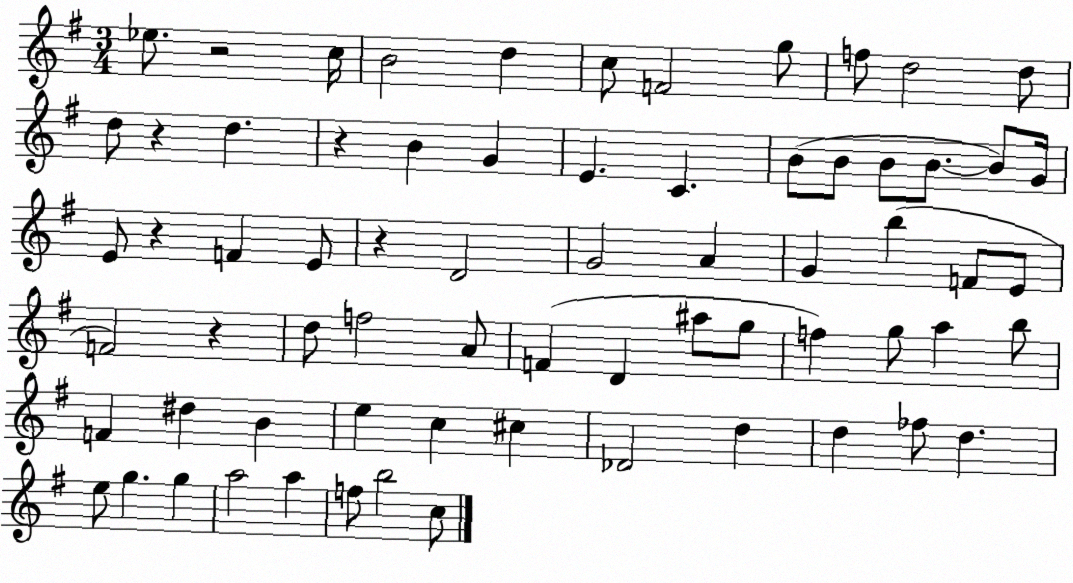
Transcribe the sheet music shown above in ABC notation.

X:1
T:
M:3/4
L:1/8
K:G
_e3/2 z4 c/2 | B4 d2 | c =F4 g | =f d4 d |
d z2 d3 | z2 B2 G2 | E3 C3 | (B B B B3/2- B) G/2 |
E z2 =F2 E | z2 D4 | G4 A2 | G2 (b2 =F E |
=F4) z2 | d =f4 A | (=F2 D2 ^a g | =f2) g a2 b |
=F2 ^d2 B2 | e2 c2 ^c2 | _D4 =d2 | d2 _f d3 |
e g3 g2 | a4 a2 | =f b4 c |]